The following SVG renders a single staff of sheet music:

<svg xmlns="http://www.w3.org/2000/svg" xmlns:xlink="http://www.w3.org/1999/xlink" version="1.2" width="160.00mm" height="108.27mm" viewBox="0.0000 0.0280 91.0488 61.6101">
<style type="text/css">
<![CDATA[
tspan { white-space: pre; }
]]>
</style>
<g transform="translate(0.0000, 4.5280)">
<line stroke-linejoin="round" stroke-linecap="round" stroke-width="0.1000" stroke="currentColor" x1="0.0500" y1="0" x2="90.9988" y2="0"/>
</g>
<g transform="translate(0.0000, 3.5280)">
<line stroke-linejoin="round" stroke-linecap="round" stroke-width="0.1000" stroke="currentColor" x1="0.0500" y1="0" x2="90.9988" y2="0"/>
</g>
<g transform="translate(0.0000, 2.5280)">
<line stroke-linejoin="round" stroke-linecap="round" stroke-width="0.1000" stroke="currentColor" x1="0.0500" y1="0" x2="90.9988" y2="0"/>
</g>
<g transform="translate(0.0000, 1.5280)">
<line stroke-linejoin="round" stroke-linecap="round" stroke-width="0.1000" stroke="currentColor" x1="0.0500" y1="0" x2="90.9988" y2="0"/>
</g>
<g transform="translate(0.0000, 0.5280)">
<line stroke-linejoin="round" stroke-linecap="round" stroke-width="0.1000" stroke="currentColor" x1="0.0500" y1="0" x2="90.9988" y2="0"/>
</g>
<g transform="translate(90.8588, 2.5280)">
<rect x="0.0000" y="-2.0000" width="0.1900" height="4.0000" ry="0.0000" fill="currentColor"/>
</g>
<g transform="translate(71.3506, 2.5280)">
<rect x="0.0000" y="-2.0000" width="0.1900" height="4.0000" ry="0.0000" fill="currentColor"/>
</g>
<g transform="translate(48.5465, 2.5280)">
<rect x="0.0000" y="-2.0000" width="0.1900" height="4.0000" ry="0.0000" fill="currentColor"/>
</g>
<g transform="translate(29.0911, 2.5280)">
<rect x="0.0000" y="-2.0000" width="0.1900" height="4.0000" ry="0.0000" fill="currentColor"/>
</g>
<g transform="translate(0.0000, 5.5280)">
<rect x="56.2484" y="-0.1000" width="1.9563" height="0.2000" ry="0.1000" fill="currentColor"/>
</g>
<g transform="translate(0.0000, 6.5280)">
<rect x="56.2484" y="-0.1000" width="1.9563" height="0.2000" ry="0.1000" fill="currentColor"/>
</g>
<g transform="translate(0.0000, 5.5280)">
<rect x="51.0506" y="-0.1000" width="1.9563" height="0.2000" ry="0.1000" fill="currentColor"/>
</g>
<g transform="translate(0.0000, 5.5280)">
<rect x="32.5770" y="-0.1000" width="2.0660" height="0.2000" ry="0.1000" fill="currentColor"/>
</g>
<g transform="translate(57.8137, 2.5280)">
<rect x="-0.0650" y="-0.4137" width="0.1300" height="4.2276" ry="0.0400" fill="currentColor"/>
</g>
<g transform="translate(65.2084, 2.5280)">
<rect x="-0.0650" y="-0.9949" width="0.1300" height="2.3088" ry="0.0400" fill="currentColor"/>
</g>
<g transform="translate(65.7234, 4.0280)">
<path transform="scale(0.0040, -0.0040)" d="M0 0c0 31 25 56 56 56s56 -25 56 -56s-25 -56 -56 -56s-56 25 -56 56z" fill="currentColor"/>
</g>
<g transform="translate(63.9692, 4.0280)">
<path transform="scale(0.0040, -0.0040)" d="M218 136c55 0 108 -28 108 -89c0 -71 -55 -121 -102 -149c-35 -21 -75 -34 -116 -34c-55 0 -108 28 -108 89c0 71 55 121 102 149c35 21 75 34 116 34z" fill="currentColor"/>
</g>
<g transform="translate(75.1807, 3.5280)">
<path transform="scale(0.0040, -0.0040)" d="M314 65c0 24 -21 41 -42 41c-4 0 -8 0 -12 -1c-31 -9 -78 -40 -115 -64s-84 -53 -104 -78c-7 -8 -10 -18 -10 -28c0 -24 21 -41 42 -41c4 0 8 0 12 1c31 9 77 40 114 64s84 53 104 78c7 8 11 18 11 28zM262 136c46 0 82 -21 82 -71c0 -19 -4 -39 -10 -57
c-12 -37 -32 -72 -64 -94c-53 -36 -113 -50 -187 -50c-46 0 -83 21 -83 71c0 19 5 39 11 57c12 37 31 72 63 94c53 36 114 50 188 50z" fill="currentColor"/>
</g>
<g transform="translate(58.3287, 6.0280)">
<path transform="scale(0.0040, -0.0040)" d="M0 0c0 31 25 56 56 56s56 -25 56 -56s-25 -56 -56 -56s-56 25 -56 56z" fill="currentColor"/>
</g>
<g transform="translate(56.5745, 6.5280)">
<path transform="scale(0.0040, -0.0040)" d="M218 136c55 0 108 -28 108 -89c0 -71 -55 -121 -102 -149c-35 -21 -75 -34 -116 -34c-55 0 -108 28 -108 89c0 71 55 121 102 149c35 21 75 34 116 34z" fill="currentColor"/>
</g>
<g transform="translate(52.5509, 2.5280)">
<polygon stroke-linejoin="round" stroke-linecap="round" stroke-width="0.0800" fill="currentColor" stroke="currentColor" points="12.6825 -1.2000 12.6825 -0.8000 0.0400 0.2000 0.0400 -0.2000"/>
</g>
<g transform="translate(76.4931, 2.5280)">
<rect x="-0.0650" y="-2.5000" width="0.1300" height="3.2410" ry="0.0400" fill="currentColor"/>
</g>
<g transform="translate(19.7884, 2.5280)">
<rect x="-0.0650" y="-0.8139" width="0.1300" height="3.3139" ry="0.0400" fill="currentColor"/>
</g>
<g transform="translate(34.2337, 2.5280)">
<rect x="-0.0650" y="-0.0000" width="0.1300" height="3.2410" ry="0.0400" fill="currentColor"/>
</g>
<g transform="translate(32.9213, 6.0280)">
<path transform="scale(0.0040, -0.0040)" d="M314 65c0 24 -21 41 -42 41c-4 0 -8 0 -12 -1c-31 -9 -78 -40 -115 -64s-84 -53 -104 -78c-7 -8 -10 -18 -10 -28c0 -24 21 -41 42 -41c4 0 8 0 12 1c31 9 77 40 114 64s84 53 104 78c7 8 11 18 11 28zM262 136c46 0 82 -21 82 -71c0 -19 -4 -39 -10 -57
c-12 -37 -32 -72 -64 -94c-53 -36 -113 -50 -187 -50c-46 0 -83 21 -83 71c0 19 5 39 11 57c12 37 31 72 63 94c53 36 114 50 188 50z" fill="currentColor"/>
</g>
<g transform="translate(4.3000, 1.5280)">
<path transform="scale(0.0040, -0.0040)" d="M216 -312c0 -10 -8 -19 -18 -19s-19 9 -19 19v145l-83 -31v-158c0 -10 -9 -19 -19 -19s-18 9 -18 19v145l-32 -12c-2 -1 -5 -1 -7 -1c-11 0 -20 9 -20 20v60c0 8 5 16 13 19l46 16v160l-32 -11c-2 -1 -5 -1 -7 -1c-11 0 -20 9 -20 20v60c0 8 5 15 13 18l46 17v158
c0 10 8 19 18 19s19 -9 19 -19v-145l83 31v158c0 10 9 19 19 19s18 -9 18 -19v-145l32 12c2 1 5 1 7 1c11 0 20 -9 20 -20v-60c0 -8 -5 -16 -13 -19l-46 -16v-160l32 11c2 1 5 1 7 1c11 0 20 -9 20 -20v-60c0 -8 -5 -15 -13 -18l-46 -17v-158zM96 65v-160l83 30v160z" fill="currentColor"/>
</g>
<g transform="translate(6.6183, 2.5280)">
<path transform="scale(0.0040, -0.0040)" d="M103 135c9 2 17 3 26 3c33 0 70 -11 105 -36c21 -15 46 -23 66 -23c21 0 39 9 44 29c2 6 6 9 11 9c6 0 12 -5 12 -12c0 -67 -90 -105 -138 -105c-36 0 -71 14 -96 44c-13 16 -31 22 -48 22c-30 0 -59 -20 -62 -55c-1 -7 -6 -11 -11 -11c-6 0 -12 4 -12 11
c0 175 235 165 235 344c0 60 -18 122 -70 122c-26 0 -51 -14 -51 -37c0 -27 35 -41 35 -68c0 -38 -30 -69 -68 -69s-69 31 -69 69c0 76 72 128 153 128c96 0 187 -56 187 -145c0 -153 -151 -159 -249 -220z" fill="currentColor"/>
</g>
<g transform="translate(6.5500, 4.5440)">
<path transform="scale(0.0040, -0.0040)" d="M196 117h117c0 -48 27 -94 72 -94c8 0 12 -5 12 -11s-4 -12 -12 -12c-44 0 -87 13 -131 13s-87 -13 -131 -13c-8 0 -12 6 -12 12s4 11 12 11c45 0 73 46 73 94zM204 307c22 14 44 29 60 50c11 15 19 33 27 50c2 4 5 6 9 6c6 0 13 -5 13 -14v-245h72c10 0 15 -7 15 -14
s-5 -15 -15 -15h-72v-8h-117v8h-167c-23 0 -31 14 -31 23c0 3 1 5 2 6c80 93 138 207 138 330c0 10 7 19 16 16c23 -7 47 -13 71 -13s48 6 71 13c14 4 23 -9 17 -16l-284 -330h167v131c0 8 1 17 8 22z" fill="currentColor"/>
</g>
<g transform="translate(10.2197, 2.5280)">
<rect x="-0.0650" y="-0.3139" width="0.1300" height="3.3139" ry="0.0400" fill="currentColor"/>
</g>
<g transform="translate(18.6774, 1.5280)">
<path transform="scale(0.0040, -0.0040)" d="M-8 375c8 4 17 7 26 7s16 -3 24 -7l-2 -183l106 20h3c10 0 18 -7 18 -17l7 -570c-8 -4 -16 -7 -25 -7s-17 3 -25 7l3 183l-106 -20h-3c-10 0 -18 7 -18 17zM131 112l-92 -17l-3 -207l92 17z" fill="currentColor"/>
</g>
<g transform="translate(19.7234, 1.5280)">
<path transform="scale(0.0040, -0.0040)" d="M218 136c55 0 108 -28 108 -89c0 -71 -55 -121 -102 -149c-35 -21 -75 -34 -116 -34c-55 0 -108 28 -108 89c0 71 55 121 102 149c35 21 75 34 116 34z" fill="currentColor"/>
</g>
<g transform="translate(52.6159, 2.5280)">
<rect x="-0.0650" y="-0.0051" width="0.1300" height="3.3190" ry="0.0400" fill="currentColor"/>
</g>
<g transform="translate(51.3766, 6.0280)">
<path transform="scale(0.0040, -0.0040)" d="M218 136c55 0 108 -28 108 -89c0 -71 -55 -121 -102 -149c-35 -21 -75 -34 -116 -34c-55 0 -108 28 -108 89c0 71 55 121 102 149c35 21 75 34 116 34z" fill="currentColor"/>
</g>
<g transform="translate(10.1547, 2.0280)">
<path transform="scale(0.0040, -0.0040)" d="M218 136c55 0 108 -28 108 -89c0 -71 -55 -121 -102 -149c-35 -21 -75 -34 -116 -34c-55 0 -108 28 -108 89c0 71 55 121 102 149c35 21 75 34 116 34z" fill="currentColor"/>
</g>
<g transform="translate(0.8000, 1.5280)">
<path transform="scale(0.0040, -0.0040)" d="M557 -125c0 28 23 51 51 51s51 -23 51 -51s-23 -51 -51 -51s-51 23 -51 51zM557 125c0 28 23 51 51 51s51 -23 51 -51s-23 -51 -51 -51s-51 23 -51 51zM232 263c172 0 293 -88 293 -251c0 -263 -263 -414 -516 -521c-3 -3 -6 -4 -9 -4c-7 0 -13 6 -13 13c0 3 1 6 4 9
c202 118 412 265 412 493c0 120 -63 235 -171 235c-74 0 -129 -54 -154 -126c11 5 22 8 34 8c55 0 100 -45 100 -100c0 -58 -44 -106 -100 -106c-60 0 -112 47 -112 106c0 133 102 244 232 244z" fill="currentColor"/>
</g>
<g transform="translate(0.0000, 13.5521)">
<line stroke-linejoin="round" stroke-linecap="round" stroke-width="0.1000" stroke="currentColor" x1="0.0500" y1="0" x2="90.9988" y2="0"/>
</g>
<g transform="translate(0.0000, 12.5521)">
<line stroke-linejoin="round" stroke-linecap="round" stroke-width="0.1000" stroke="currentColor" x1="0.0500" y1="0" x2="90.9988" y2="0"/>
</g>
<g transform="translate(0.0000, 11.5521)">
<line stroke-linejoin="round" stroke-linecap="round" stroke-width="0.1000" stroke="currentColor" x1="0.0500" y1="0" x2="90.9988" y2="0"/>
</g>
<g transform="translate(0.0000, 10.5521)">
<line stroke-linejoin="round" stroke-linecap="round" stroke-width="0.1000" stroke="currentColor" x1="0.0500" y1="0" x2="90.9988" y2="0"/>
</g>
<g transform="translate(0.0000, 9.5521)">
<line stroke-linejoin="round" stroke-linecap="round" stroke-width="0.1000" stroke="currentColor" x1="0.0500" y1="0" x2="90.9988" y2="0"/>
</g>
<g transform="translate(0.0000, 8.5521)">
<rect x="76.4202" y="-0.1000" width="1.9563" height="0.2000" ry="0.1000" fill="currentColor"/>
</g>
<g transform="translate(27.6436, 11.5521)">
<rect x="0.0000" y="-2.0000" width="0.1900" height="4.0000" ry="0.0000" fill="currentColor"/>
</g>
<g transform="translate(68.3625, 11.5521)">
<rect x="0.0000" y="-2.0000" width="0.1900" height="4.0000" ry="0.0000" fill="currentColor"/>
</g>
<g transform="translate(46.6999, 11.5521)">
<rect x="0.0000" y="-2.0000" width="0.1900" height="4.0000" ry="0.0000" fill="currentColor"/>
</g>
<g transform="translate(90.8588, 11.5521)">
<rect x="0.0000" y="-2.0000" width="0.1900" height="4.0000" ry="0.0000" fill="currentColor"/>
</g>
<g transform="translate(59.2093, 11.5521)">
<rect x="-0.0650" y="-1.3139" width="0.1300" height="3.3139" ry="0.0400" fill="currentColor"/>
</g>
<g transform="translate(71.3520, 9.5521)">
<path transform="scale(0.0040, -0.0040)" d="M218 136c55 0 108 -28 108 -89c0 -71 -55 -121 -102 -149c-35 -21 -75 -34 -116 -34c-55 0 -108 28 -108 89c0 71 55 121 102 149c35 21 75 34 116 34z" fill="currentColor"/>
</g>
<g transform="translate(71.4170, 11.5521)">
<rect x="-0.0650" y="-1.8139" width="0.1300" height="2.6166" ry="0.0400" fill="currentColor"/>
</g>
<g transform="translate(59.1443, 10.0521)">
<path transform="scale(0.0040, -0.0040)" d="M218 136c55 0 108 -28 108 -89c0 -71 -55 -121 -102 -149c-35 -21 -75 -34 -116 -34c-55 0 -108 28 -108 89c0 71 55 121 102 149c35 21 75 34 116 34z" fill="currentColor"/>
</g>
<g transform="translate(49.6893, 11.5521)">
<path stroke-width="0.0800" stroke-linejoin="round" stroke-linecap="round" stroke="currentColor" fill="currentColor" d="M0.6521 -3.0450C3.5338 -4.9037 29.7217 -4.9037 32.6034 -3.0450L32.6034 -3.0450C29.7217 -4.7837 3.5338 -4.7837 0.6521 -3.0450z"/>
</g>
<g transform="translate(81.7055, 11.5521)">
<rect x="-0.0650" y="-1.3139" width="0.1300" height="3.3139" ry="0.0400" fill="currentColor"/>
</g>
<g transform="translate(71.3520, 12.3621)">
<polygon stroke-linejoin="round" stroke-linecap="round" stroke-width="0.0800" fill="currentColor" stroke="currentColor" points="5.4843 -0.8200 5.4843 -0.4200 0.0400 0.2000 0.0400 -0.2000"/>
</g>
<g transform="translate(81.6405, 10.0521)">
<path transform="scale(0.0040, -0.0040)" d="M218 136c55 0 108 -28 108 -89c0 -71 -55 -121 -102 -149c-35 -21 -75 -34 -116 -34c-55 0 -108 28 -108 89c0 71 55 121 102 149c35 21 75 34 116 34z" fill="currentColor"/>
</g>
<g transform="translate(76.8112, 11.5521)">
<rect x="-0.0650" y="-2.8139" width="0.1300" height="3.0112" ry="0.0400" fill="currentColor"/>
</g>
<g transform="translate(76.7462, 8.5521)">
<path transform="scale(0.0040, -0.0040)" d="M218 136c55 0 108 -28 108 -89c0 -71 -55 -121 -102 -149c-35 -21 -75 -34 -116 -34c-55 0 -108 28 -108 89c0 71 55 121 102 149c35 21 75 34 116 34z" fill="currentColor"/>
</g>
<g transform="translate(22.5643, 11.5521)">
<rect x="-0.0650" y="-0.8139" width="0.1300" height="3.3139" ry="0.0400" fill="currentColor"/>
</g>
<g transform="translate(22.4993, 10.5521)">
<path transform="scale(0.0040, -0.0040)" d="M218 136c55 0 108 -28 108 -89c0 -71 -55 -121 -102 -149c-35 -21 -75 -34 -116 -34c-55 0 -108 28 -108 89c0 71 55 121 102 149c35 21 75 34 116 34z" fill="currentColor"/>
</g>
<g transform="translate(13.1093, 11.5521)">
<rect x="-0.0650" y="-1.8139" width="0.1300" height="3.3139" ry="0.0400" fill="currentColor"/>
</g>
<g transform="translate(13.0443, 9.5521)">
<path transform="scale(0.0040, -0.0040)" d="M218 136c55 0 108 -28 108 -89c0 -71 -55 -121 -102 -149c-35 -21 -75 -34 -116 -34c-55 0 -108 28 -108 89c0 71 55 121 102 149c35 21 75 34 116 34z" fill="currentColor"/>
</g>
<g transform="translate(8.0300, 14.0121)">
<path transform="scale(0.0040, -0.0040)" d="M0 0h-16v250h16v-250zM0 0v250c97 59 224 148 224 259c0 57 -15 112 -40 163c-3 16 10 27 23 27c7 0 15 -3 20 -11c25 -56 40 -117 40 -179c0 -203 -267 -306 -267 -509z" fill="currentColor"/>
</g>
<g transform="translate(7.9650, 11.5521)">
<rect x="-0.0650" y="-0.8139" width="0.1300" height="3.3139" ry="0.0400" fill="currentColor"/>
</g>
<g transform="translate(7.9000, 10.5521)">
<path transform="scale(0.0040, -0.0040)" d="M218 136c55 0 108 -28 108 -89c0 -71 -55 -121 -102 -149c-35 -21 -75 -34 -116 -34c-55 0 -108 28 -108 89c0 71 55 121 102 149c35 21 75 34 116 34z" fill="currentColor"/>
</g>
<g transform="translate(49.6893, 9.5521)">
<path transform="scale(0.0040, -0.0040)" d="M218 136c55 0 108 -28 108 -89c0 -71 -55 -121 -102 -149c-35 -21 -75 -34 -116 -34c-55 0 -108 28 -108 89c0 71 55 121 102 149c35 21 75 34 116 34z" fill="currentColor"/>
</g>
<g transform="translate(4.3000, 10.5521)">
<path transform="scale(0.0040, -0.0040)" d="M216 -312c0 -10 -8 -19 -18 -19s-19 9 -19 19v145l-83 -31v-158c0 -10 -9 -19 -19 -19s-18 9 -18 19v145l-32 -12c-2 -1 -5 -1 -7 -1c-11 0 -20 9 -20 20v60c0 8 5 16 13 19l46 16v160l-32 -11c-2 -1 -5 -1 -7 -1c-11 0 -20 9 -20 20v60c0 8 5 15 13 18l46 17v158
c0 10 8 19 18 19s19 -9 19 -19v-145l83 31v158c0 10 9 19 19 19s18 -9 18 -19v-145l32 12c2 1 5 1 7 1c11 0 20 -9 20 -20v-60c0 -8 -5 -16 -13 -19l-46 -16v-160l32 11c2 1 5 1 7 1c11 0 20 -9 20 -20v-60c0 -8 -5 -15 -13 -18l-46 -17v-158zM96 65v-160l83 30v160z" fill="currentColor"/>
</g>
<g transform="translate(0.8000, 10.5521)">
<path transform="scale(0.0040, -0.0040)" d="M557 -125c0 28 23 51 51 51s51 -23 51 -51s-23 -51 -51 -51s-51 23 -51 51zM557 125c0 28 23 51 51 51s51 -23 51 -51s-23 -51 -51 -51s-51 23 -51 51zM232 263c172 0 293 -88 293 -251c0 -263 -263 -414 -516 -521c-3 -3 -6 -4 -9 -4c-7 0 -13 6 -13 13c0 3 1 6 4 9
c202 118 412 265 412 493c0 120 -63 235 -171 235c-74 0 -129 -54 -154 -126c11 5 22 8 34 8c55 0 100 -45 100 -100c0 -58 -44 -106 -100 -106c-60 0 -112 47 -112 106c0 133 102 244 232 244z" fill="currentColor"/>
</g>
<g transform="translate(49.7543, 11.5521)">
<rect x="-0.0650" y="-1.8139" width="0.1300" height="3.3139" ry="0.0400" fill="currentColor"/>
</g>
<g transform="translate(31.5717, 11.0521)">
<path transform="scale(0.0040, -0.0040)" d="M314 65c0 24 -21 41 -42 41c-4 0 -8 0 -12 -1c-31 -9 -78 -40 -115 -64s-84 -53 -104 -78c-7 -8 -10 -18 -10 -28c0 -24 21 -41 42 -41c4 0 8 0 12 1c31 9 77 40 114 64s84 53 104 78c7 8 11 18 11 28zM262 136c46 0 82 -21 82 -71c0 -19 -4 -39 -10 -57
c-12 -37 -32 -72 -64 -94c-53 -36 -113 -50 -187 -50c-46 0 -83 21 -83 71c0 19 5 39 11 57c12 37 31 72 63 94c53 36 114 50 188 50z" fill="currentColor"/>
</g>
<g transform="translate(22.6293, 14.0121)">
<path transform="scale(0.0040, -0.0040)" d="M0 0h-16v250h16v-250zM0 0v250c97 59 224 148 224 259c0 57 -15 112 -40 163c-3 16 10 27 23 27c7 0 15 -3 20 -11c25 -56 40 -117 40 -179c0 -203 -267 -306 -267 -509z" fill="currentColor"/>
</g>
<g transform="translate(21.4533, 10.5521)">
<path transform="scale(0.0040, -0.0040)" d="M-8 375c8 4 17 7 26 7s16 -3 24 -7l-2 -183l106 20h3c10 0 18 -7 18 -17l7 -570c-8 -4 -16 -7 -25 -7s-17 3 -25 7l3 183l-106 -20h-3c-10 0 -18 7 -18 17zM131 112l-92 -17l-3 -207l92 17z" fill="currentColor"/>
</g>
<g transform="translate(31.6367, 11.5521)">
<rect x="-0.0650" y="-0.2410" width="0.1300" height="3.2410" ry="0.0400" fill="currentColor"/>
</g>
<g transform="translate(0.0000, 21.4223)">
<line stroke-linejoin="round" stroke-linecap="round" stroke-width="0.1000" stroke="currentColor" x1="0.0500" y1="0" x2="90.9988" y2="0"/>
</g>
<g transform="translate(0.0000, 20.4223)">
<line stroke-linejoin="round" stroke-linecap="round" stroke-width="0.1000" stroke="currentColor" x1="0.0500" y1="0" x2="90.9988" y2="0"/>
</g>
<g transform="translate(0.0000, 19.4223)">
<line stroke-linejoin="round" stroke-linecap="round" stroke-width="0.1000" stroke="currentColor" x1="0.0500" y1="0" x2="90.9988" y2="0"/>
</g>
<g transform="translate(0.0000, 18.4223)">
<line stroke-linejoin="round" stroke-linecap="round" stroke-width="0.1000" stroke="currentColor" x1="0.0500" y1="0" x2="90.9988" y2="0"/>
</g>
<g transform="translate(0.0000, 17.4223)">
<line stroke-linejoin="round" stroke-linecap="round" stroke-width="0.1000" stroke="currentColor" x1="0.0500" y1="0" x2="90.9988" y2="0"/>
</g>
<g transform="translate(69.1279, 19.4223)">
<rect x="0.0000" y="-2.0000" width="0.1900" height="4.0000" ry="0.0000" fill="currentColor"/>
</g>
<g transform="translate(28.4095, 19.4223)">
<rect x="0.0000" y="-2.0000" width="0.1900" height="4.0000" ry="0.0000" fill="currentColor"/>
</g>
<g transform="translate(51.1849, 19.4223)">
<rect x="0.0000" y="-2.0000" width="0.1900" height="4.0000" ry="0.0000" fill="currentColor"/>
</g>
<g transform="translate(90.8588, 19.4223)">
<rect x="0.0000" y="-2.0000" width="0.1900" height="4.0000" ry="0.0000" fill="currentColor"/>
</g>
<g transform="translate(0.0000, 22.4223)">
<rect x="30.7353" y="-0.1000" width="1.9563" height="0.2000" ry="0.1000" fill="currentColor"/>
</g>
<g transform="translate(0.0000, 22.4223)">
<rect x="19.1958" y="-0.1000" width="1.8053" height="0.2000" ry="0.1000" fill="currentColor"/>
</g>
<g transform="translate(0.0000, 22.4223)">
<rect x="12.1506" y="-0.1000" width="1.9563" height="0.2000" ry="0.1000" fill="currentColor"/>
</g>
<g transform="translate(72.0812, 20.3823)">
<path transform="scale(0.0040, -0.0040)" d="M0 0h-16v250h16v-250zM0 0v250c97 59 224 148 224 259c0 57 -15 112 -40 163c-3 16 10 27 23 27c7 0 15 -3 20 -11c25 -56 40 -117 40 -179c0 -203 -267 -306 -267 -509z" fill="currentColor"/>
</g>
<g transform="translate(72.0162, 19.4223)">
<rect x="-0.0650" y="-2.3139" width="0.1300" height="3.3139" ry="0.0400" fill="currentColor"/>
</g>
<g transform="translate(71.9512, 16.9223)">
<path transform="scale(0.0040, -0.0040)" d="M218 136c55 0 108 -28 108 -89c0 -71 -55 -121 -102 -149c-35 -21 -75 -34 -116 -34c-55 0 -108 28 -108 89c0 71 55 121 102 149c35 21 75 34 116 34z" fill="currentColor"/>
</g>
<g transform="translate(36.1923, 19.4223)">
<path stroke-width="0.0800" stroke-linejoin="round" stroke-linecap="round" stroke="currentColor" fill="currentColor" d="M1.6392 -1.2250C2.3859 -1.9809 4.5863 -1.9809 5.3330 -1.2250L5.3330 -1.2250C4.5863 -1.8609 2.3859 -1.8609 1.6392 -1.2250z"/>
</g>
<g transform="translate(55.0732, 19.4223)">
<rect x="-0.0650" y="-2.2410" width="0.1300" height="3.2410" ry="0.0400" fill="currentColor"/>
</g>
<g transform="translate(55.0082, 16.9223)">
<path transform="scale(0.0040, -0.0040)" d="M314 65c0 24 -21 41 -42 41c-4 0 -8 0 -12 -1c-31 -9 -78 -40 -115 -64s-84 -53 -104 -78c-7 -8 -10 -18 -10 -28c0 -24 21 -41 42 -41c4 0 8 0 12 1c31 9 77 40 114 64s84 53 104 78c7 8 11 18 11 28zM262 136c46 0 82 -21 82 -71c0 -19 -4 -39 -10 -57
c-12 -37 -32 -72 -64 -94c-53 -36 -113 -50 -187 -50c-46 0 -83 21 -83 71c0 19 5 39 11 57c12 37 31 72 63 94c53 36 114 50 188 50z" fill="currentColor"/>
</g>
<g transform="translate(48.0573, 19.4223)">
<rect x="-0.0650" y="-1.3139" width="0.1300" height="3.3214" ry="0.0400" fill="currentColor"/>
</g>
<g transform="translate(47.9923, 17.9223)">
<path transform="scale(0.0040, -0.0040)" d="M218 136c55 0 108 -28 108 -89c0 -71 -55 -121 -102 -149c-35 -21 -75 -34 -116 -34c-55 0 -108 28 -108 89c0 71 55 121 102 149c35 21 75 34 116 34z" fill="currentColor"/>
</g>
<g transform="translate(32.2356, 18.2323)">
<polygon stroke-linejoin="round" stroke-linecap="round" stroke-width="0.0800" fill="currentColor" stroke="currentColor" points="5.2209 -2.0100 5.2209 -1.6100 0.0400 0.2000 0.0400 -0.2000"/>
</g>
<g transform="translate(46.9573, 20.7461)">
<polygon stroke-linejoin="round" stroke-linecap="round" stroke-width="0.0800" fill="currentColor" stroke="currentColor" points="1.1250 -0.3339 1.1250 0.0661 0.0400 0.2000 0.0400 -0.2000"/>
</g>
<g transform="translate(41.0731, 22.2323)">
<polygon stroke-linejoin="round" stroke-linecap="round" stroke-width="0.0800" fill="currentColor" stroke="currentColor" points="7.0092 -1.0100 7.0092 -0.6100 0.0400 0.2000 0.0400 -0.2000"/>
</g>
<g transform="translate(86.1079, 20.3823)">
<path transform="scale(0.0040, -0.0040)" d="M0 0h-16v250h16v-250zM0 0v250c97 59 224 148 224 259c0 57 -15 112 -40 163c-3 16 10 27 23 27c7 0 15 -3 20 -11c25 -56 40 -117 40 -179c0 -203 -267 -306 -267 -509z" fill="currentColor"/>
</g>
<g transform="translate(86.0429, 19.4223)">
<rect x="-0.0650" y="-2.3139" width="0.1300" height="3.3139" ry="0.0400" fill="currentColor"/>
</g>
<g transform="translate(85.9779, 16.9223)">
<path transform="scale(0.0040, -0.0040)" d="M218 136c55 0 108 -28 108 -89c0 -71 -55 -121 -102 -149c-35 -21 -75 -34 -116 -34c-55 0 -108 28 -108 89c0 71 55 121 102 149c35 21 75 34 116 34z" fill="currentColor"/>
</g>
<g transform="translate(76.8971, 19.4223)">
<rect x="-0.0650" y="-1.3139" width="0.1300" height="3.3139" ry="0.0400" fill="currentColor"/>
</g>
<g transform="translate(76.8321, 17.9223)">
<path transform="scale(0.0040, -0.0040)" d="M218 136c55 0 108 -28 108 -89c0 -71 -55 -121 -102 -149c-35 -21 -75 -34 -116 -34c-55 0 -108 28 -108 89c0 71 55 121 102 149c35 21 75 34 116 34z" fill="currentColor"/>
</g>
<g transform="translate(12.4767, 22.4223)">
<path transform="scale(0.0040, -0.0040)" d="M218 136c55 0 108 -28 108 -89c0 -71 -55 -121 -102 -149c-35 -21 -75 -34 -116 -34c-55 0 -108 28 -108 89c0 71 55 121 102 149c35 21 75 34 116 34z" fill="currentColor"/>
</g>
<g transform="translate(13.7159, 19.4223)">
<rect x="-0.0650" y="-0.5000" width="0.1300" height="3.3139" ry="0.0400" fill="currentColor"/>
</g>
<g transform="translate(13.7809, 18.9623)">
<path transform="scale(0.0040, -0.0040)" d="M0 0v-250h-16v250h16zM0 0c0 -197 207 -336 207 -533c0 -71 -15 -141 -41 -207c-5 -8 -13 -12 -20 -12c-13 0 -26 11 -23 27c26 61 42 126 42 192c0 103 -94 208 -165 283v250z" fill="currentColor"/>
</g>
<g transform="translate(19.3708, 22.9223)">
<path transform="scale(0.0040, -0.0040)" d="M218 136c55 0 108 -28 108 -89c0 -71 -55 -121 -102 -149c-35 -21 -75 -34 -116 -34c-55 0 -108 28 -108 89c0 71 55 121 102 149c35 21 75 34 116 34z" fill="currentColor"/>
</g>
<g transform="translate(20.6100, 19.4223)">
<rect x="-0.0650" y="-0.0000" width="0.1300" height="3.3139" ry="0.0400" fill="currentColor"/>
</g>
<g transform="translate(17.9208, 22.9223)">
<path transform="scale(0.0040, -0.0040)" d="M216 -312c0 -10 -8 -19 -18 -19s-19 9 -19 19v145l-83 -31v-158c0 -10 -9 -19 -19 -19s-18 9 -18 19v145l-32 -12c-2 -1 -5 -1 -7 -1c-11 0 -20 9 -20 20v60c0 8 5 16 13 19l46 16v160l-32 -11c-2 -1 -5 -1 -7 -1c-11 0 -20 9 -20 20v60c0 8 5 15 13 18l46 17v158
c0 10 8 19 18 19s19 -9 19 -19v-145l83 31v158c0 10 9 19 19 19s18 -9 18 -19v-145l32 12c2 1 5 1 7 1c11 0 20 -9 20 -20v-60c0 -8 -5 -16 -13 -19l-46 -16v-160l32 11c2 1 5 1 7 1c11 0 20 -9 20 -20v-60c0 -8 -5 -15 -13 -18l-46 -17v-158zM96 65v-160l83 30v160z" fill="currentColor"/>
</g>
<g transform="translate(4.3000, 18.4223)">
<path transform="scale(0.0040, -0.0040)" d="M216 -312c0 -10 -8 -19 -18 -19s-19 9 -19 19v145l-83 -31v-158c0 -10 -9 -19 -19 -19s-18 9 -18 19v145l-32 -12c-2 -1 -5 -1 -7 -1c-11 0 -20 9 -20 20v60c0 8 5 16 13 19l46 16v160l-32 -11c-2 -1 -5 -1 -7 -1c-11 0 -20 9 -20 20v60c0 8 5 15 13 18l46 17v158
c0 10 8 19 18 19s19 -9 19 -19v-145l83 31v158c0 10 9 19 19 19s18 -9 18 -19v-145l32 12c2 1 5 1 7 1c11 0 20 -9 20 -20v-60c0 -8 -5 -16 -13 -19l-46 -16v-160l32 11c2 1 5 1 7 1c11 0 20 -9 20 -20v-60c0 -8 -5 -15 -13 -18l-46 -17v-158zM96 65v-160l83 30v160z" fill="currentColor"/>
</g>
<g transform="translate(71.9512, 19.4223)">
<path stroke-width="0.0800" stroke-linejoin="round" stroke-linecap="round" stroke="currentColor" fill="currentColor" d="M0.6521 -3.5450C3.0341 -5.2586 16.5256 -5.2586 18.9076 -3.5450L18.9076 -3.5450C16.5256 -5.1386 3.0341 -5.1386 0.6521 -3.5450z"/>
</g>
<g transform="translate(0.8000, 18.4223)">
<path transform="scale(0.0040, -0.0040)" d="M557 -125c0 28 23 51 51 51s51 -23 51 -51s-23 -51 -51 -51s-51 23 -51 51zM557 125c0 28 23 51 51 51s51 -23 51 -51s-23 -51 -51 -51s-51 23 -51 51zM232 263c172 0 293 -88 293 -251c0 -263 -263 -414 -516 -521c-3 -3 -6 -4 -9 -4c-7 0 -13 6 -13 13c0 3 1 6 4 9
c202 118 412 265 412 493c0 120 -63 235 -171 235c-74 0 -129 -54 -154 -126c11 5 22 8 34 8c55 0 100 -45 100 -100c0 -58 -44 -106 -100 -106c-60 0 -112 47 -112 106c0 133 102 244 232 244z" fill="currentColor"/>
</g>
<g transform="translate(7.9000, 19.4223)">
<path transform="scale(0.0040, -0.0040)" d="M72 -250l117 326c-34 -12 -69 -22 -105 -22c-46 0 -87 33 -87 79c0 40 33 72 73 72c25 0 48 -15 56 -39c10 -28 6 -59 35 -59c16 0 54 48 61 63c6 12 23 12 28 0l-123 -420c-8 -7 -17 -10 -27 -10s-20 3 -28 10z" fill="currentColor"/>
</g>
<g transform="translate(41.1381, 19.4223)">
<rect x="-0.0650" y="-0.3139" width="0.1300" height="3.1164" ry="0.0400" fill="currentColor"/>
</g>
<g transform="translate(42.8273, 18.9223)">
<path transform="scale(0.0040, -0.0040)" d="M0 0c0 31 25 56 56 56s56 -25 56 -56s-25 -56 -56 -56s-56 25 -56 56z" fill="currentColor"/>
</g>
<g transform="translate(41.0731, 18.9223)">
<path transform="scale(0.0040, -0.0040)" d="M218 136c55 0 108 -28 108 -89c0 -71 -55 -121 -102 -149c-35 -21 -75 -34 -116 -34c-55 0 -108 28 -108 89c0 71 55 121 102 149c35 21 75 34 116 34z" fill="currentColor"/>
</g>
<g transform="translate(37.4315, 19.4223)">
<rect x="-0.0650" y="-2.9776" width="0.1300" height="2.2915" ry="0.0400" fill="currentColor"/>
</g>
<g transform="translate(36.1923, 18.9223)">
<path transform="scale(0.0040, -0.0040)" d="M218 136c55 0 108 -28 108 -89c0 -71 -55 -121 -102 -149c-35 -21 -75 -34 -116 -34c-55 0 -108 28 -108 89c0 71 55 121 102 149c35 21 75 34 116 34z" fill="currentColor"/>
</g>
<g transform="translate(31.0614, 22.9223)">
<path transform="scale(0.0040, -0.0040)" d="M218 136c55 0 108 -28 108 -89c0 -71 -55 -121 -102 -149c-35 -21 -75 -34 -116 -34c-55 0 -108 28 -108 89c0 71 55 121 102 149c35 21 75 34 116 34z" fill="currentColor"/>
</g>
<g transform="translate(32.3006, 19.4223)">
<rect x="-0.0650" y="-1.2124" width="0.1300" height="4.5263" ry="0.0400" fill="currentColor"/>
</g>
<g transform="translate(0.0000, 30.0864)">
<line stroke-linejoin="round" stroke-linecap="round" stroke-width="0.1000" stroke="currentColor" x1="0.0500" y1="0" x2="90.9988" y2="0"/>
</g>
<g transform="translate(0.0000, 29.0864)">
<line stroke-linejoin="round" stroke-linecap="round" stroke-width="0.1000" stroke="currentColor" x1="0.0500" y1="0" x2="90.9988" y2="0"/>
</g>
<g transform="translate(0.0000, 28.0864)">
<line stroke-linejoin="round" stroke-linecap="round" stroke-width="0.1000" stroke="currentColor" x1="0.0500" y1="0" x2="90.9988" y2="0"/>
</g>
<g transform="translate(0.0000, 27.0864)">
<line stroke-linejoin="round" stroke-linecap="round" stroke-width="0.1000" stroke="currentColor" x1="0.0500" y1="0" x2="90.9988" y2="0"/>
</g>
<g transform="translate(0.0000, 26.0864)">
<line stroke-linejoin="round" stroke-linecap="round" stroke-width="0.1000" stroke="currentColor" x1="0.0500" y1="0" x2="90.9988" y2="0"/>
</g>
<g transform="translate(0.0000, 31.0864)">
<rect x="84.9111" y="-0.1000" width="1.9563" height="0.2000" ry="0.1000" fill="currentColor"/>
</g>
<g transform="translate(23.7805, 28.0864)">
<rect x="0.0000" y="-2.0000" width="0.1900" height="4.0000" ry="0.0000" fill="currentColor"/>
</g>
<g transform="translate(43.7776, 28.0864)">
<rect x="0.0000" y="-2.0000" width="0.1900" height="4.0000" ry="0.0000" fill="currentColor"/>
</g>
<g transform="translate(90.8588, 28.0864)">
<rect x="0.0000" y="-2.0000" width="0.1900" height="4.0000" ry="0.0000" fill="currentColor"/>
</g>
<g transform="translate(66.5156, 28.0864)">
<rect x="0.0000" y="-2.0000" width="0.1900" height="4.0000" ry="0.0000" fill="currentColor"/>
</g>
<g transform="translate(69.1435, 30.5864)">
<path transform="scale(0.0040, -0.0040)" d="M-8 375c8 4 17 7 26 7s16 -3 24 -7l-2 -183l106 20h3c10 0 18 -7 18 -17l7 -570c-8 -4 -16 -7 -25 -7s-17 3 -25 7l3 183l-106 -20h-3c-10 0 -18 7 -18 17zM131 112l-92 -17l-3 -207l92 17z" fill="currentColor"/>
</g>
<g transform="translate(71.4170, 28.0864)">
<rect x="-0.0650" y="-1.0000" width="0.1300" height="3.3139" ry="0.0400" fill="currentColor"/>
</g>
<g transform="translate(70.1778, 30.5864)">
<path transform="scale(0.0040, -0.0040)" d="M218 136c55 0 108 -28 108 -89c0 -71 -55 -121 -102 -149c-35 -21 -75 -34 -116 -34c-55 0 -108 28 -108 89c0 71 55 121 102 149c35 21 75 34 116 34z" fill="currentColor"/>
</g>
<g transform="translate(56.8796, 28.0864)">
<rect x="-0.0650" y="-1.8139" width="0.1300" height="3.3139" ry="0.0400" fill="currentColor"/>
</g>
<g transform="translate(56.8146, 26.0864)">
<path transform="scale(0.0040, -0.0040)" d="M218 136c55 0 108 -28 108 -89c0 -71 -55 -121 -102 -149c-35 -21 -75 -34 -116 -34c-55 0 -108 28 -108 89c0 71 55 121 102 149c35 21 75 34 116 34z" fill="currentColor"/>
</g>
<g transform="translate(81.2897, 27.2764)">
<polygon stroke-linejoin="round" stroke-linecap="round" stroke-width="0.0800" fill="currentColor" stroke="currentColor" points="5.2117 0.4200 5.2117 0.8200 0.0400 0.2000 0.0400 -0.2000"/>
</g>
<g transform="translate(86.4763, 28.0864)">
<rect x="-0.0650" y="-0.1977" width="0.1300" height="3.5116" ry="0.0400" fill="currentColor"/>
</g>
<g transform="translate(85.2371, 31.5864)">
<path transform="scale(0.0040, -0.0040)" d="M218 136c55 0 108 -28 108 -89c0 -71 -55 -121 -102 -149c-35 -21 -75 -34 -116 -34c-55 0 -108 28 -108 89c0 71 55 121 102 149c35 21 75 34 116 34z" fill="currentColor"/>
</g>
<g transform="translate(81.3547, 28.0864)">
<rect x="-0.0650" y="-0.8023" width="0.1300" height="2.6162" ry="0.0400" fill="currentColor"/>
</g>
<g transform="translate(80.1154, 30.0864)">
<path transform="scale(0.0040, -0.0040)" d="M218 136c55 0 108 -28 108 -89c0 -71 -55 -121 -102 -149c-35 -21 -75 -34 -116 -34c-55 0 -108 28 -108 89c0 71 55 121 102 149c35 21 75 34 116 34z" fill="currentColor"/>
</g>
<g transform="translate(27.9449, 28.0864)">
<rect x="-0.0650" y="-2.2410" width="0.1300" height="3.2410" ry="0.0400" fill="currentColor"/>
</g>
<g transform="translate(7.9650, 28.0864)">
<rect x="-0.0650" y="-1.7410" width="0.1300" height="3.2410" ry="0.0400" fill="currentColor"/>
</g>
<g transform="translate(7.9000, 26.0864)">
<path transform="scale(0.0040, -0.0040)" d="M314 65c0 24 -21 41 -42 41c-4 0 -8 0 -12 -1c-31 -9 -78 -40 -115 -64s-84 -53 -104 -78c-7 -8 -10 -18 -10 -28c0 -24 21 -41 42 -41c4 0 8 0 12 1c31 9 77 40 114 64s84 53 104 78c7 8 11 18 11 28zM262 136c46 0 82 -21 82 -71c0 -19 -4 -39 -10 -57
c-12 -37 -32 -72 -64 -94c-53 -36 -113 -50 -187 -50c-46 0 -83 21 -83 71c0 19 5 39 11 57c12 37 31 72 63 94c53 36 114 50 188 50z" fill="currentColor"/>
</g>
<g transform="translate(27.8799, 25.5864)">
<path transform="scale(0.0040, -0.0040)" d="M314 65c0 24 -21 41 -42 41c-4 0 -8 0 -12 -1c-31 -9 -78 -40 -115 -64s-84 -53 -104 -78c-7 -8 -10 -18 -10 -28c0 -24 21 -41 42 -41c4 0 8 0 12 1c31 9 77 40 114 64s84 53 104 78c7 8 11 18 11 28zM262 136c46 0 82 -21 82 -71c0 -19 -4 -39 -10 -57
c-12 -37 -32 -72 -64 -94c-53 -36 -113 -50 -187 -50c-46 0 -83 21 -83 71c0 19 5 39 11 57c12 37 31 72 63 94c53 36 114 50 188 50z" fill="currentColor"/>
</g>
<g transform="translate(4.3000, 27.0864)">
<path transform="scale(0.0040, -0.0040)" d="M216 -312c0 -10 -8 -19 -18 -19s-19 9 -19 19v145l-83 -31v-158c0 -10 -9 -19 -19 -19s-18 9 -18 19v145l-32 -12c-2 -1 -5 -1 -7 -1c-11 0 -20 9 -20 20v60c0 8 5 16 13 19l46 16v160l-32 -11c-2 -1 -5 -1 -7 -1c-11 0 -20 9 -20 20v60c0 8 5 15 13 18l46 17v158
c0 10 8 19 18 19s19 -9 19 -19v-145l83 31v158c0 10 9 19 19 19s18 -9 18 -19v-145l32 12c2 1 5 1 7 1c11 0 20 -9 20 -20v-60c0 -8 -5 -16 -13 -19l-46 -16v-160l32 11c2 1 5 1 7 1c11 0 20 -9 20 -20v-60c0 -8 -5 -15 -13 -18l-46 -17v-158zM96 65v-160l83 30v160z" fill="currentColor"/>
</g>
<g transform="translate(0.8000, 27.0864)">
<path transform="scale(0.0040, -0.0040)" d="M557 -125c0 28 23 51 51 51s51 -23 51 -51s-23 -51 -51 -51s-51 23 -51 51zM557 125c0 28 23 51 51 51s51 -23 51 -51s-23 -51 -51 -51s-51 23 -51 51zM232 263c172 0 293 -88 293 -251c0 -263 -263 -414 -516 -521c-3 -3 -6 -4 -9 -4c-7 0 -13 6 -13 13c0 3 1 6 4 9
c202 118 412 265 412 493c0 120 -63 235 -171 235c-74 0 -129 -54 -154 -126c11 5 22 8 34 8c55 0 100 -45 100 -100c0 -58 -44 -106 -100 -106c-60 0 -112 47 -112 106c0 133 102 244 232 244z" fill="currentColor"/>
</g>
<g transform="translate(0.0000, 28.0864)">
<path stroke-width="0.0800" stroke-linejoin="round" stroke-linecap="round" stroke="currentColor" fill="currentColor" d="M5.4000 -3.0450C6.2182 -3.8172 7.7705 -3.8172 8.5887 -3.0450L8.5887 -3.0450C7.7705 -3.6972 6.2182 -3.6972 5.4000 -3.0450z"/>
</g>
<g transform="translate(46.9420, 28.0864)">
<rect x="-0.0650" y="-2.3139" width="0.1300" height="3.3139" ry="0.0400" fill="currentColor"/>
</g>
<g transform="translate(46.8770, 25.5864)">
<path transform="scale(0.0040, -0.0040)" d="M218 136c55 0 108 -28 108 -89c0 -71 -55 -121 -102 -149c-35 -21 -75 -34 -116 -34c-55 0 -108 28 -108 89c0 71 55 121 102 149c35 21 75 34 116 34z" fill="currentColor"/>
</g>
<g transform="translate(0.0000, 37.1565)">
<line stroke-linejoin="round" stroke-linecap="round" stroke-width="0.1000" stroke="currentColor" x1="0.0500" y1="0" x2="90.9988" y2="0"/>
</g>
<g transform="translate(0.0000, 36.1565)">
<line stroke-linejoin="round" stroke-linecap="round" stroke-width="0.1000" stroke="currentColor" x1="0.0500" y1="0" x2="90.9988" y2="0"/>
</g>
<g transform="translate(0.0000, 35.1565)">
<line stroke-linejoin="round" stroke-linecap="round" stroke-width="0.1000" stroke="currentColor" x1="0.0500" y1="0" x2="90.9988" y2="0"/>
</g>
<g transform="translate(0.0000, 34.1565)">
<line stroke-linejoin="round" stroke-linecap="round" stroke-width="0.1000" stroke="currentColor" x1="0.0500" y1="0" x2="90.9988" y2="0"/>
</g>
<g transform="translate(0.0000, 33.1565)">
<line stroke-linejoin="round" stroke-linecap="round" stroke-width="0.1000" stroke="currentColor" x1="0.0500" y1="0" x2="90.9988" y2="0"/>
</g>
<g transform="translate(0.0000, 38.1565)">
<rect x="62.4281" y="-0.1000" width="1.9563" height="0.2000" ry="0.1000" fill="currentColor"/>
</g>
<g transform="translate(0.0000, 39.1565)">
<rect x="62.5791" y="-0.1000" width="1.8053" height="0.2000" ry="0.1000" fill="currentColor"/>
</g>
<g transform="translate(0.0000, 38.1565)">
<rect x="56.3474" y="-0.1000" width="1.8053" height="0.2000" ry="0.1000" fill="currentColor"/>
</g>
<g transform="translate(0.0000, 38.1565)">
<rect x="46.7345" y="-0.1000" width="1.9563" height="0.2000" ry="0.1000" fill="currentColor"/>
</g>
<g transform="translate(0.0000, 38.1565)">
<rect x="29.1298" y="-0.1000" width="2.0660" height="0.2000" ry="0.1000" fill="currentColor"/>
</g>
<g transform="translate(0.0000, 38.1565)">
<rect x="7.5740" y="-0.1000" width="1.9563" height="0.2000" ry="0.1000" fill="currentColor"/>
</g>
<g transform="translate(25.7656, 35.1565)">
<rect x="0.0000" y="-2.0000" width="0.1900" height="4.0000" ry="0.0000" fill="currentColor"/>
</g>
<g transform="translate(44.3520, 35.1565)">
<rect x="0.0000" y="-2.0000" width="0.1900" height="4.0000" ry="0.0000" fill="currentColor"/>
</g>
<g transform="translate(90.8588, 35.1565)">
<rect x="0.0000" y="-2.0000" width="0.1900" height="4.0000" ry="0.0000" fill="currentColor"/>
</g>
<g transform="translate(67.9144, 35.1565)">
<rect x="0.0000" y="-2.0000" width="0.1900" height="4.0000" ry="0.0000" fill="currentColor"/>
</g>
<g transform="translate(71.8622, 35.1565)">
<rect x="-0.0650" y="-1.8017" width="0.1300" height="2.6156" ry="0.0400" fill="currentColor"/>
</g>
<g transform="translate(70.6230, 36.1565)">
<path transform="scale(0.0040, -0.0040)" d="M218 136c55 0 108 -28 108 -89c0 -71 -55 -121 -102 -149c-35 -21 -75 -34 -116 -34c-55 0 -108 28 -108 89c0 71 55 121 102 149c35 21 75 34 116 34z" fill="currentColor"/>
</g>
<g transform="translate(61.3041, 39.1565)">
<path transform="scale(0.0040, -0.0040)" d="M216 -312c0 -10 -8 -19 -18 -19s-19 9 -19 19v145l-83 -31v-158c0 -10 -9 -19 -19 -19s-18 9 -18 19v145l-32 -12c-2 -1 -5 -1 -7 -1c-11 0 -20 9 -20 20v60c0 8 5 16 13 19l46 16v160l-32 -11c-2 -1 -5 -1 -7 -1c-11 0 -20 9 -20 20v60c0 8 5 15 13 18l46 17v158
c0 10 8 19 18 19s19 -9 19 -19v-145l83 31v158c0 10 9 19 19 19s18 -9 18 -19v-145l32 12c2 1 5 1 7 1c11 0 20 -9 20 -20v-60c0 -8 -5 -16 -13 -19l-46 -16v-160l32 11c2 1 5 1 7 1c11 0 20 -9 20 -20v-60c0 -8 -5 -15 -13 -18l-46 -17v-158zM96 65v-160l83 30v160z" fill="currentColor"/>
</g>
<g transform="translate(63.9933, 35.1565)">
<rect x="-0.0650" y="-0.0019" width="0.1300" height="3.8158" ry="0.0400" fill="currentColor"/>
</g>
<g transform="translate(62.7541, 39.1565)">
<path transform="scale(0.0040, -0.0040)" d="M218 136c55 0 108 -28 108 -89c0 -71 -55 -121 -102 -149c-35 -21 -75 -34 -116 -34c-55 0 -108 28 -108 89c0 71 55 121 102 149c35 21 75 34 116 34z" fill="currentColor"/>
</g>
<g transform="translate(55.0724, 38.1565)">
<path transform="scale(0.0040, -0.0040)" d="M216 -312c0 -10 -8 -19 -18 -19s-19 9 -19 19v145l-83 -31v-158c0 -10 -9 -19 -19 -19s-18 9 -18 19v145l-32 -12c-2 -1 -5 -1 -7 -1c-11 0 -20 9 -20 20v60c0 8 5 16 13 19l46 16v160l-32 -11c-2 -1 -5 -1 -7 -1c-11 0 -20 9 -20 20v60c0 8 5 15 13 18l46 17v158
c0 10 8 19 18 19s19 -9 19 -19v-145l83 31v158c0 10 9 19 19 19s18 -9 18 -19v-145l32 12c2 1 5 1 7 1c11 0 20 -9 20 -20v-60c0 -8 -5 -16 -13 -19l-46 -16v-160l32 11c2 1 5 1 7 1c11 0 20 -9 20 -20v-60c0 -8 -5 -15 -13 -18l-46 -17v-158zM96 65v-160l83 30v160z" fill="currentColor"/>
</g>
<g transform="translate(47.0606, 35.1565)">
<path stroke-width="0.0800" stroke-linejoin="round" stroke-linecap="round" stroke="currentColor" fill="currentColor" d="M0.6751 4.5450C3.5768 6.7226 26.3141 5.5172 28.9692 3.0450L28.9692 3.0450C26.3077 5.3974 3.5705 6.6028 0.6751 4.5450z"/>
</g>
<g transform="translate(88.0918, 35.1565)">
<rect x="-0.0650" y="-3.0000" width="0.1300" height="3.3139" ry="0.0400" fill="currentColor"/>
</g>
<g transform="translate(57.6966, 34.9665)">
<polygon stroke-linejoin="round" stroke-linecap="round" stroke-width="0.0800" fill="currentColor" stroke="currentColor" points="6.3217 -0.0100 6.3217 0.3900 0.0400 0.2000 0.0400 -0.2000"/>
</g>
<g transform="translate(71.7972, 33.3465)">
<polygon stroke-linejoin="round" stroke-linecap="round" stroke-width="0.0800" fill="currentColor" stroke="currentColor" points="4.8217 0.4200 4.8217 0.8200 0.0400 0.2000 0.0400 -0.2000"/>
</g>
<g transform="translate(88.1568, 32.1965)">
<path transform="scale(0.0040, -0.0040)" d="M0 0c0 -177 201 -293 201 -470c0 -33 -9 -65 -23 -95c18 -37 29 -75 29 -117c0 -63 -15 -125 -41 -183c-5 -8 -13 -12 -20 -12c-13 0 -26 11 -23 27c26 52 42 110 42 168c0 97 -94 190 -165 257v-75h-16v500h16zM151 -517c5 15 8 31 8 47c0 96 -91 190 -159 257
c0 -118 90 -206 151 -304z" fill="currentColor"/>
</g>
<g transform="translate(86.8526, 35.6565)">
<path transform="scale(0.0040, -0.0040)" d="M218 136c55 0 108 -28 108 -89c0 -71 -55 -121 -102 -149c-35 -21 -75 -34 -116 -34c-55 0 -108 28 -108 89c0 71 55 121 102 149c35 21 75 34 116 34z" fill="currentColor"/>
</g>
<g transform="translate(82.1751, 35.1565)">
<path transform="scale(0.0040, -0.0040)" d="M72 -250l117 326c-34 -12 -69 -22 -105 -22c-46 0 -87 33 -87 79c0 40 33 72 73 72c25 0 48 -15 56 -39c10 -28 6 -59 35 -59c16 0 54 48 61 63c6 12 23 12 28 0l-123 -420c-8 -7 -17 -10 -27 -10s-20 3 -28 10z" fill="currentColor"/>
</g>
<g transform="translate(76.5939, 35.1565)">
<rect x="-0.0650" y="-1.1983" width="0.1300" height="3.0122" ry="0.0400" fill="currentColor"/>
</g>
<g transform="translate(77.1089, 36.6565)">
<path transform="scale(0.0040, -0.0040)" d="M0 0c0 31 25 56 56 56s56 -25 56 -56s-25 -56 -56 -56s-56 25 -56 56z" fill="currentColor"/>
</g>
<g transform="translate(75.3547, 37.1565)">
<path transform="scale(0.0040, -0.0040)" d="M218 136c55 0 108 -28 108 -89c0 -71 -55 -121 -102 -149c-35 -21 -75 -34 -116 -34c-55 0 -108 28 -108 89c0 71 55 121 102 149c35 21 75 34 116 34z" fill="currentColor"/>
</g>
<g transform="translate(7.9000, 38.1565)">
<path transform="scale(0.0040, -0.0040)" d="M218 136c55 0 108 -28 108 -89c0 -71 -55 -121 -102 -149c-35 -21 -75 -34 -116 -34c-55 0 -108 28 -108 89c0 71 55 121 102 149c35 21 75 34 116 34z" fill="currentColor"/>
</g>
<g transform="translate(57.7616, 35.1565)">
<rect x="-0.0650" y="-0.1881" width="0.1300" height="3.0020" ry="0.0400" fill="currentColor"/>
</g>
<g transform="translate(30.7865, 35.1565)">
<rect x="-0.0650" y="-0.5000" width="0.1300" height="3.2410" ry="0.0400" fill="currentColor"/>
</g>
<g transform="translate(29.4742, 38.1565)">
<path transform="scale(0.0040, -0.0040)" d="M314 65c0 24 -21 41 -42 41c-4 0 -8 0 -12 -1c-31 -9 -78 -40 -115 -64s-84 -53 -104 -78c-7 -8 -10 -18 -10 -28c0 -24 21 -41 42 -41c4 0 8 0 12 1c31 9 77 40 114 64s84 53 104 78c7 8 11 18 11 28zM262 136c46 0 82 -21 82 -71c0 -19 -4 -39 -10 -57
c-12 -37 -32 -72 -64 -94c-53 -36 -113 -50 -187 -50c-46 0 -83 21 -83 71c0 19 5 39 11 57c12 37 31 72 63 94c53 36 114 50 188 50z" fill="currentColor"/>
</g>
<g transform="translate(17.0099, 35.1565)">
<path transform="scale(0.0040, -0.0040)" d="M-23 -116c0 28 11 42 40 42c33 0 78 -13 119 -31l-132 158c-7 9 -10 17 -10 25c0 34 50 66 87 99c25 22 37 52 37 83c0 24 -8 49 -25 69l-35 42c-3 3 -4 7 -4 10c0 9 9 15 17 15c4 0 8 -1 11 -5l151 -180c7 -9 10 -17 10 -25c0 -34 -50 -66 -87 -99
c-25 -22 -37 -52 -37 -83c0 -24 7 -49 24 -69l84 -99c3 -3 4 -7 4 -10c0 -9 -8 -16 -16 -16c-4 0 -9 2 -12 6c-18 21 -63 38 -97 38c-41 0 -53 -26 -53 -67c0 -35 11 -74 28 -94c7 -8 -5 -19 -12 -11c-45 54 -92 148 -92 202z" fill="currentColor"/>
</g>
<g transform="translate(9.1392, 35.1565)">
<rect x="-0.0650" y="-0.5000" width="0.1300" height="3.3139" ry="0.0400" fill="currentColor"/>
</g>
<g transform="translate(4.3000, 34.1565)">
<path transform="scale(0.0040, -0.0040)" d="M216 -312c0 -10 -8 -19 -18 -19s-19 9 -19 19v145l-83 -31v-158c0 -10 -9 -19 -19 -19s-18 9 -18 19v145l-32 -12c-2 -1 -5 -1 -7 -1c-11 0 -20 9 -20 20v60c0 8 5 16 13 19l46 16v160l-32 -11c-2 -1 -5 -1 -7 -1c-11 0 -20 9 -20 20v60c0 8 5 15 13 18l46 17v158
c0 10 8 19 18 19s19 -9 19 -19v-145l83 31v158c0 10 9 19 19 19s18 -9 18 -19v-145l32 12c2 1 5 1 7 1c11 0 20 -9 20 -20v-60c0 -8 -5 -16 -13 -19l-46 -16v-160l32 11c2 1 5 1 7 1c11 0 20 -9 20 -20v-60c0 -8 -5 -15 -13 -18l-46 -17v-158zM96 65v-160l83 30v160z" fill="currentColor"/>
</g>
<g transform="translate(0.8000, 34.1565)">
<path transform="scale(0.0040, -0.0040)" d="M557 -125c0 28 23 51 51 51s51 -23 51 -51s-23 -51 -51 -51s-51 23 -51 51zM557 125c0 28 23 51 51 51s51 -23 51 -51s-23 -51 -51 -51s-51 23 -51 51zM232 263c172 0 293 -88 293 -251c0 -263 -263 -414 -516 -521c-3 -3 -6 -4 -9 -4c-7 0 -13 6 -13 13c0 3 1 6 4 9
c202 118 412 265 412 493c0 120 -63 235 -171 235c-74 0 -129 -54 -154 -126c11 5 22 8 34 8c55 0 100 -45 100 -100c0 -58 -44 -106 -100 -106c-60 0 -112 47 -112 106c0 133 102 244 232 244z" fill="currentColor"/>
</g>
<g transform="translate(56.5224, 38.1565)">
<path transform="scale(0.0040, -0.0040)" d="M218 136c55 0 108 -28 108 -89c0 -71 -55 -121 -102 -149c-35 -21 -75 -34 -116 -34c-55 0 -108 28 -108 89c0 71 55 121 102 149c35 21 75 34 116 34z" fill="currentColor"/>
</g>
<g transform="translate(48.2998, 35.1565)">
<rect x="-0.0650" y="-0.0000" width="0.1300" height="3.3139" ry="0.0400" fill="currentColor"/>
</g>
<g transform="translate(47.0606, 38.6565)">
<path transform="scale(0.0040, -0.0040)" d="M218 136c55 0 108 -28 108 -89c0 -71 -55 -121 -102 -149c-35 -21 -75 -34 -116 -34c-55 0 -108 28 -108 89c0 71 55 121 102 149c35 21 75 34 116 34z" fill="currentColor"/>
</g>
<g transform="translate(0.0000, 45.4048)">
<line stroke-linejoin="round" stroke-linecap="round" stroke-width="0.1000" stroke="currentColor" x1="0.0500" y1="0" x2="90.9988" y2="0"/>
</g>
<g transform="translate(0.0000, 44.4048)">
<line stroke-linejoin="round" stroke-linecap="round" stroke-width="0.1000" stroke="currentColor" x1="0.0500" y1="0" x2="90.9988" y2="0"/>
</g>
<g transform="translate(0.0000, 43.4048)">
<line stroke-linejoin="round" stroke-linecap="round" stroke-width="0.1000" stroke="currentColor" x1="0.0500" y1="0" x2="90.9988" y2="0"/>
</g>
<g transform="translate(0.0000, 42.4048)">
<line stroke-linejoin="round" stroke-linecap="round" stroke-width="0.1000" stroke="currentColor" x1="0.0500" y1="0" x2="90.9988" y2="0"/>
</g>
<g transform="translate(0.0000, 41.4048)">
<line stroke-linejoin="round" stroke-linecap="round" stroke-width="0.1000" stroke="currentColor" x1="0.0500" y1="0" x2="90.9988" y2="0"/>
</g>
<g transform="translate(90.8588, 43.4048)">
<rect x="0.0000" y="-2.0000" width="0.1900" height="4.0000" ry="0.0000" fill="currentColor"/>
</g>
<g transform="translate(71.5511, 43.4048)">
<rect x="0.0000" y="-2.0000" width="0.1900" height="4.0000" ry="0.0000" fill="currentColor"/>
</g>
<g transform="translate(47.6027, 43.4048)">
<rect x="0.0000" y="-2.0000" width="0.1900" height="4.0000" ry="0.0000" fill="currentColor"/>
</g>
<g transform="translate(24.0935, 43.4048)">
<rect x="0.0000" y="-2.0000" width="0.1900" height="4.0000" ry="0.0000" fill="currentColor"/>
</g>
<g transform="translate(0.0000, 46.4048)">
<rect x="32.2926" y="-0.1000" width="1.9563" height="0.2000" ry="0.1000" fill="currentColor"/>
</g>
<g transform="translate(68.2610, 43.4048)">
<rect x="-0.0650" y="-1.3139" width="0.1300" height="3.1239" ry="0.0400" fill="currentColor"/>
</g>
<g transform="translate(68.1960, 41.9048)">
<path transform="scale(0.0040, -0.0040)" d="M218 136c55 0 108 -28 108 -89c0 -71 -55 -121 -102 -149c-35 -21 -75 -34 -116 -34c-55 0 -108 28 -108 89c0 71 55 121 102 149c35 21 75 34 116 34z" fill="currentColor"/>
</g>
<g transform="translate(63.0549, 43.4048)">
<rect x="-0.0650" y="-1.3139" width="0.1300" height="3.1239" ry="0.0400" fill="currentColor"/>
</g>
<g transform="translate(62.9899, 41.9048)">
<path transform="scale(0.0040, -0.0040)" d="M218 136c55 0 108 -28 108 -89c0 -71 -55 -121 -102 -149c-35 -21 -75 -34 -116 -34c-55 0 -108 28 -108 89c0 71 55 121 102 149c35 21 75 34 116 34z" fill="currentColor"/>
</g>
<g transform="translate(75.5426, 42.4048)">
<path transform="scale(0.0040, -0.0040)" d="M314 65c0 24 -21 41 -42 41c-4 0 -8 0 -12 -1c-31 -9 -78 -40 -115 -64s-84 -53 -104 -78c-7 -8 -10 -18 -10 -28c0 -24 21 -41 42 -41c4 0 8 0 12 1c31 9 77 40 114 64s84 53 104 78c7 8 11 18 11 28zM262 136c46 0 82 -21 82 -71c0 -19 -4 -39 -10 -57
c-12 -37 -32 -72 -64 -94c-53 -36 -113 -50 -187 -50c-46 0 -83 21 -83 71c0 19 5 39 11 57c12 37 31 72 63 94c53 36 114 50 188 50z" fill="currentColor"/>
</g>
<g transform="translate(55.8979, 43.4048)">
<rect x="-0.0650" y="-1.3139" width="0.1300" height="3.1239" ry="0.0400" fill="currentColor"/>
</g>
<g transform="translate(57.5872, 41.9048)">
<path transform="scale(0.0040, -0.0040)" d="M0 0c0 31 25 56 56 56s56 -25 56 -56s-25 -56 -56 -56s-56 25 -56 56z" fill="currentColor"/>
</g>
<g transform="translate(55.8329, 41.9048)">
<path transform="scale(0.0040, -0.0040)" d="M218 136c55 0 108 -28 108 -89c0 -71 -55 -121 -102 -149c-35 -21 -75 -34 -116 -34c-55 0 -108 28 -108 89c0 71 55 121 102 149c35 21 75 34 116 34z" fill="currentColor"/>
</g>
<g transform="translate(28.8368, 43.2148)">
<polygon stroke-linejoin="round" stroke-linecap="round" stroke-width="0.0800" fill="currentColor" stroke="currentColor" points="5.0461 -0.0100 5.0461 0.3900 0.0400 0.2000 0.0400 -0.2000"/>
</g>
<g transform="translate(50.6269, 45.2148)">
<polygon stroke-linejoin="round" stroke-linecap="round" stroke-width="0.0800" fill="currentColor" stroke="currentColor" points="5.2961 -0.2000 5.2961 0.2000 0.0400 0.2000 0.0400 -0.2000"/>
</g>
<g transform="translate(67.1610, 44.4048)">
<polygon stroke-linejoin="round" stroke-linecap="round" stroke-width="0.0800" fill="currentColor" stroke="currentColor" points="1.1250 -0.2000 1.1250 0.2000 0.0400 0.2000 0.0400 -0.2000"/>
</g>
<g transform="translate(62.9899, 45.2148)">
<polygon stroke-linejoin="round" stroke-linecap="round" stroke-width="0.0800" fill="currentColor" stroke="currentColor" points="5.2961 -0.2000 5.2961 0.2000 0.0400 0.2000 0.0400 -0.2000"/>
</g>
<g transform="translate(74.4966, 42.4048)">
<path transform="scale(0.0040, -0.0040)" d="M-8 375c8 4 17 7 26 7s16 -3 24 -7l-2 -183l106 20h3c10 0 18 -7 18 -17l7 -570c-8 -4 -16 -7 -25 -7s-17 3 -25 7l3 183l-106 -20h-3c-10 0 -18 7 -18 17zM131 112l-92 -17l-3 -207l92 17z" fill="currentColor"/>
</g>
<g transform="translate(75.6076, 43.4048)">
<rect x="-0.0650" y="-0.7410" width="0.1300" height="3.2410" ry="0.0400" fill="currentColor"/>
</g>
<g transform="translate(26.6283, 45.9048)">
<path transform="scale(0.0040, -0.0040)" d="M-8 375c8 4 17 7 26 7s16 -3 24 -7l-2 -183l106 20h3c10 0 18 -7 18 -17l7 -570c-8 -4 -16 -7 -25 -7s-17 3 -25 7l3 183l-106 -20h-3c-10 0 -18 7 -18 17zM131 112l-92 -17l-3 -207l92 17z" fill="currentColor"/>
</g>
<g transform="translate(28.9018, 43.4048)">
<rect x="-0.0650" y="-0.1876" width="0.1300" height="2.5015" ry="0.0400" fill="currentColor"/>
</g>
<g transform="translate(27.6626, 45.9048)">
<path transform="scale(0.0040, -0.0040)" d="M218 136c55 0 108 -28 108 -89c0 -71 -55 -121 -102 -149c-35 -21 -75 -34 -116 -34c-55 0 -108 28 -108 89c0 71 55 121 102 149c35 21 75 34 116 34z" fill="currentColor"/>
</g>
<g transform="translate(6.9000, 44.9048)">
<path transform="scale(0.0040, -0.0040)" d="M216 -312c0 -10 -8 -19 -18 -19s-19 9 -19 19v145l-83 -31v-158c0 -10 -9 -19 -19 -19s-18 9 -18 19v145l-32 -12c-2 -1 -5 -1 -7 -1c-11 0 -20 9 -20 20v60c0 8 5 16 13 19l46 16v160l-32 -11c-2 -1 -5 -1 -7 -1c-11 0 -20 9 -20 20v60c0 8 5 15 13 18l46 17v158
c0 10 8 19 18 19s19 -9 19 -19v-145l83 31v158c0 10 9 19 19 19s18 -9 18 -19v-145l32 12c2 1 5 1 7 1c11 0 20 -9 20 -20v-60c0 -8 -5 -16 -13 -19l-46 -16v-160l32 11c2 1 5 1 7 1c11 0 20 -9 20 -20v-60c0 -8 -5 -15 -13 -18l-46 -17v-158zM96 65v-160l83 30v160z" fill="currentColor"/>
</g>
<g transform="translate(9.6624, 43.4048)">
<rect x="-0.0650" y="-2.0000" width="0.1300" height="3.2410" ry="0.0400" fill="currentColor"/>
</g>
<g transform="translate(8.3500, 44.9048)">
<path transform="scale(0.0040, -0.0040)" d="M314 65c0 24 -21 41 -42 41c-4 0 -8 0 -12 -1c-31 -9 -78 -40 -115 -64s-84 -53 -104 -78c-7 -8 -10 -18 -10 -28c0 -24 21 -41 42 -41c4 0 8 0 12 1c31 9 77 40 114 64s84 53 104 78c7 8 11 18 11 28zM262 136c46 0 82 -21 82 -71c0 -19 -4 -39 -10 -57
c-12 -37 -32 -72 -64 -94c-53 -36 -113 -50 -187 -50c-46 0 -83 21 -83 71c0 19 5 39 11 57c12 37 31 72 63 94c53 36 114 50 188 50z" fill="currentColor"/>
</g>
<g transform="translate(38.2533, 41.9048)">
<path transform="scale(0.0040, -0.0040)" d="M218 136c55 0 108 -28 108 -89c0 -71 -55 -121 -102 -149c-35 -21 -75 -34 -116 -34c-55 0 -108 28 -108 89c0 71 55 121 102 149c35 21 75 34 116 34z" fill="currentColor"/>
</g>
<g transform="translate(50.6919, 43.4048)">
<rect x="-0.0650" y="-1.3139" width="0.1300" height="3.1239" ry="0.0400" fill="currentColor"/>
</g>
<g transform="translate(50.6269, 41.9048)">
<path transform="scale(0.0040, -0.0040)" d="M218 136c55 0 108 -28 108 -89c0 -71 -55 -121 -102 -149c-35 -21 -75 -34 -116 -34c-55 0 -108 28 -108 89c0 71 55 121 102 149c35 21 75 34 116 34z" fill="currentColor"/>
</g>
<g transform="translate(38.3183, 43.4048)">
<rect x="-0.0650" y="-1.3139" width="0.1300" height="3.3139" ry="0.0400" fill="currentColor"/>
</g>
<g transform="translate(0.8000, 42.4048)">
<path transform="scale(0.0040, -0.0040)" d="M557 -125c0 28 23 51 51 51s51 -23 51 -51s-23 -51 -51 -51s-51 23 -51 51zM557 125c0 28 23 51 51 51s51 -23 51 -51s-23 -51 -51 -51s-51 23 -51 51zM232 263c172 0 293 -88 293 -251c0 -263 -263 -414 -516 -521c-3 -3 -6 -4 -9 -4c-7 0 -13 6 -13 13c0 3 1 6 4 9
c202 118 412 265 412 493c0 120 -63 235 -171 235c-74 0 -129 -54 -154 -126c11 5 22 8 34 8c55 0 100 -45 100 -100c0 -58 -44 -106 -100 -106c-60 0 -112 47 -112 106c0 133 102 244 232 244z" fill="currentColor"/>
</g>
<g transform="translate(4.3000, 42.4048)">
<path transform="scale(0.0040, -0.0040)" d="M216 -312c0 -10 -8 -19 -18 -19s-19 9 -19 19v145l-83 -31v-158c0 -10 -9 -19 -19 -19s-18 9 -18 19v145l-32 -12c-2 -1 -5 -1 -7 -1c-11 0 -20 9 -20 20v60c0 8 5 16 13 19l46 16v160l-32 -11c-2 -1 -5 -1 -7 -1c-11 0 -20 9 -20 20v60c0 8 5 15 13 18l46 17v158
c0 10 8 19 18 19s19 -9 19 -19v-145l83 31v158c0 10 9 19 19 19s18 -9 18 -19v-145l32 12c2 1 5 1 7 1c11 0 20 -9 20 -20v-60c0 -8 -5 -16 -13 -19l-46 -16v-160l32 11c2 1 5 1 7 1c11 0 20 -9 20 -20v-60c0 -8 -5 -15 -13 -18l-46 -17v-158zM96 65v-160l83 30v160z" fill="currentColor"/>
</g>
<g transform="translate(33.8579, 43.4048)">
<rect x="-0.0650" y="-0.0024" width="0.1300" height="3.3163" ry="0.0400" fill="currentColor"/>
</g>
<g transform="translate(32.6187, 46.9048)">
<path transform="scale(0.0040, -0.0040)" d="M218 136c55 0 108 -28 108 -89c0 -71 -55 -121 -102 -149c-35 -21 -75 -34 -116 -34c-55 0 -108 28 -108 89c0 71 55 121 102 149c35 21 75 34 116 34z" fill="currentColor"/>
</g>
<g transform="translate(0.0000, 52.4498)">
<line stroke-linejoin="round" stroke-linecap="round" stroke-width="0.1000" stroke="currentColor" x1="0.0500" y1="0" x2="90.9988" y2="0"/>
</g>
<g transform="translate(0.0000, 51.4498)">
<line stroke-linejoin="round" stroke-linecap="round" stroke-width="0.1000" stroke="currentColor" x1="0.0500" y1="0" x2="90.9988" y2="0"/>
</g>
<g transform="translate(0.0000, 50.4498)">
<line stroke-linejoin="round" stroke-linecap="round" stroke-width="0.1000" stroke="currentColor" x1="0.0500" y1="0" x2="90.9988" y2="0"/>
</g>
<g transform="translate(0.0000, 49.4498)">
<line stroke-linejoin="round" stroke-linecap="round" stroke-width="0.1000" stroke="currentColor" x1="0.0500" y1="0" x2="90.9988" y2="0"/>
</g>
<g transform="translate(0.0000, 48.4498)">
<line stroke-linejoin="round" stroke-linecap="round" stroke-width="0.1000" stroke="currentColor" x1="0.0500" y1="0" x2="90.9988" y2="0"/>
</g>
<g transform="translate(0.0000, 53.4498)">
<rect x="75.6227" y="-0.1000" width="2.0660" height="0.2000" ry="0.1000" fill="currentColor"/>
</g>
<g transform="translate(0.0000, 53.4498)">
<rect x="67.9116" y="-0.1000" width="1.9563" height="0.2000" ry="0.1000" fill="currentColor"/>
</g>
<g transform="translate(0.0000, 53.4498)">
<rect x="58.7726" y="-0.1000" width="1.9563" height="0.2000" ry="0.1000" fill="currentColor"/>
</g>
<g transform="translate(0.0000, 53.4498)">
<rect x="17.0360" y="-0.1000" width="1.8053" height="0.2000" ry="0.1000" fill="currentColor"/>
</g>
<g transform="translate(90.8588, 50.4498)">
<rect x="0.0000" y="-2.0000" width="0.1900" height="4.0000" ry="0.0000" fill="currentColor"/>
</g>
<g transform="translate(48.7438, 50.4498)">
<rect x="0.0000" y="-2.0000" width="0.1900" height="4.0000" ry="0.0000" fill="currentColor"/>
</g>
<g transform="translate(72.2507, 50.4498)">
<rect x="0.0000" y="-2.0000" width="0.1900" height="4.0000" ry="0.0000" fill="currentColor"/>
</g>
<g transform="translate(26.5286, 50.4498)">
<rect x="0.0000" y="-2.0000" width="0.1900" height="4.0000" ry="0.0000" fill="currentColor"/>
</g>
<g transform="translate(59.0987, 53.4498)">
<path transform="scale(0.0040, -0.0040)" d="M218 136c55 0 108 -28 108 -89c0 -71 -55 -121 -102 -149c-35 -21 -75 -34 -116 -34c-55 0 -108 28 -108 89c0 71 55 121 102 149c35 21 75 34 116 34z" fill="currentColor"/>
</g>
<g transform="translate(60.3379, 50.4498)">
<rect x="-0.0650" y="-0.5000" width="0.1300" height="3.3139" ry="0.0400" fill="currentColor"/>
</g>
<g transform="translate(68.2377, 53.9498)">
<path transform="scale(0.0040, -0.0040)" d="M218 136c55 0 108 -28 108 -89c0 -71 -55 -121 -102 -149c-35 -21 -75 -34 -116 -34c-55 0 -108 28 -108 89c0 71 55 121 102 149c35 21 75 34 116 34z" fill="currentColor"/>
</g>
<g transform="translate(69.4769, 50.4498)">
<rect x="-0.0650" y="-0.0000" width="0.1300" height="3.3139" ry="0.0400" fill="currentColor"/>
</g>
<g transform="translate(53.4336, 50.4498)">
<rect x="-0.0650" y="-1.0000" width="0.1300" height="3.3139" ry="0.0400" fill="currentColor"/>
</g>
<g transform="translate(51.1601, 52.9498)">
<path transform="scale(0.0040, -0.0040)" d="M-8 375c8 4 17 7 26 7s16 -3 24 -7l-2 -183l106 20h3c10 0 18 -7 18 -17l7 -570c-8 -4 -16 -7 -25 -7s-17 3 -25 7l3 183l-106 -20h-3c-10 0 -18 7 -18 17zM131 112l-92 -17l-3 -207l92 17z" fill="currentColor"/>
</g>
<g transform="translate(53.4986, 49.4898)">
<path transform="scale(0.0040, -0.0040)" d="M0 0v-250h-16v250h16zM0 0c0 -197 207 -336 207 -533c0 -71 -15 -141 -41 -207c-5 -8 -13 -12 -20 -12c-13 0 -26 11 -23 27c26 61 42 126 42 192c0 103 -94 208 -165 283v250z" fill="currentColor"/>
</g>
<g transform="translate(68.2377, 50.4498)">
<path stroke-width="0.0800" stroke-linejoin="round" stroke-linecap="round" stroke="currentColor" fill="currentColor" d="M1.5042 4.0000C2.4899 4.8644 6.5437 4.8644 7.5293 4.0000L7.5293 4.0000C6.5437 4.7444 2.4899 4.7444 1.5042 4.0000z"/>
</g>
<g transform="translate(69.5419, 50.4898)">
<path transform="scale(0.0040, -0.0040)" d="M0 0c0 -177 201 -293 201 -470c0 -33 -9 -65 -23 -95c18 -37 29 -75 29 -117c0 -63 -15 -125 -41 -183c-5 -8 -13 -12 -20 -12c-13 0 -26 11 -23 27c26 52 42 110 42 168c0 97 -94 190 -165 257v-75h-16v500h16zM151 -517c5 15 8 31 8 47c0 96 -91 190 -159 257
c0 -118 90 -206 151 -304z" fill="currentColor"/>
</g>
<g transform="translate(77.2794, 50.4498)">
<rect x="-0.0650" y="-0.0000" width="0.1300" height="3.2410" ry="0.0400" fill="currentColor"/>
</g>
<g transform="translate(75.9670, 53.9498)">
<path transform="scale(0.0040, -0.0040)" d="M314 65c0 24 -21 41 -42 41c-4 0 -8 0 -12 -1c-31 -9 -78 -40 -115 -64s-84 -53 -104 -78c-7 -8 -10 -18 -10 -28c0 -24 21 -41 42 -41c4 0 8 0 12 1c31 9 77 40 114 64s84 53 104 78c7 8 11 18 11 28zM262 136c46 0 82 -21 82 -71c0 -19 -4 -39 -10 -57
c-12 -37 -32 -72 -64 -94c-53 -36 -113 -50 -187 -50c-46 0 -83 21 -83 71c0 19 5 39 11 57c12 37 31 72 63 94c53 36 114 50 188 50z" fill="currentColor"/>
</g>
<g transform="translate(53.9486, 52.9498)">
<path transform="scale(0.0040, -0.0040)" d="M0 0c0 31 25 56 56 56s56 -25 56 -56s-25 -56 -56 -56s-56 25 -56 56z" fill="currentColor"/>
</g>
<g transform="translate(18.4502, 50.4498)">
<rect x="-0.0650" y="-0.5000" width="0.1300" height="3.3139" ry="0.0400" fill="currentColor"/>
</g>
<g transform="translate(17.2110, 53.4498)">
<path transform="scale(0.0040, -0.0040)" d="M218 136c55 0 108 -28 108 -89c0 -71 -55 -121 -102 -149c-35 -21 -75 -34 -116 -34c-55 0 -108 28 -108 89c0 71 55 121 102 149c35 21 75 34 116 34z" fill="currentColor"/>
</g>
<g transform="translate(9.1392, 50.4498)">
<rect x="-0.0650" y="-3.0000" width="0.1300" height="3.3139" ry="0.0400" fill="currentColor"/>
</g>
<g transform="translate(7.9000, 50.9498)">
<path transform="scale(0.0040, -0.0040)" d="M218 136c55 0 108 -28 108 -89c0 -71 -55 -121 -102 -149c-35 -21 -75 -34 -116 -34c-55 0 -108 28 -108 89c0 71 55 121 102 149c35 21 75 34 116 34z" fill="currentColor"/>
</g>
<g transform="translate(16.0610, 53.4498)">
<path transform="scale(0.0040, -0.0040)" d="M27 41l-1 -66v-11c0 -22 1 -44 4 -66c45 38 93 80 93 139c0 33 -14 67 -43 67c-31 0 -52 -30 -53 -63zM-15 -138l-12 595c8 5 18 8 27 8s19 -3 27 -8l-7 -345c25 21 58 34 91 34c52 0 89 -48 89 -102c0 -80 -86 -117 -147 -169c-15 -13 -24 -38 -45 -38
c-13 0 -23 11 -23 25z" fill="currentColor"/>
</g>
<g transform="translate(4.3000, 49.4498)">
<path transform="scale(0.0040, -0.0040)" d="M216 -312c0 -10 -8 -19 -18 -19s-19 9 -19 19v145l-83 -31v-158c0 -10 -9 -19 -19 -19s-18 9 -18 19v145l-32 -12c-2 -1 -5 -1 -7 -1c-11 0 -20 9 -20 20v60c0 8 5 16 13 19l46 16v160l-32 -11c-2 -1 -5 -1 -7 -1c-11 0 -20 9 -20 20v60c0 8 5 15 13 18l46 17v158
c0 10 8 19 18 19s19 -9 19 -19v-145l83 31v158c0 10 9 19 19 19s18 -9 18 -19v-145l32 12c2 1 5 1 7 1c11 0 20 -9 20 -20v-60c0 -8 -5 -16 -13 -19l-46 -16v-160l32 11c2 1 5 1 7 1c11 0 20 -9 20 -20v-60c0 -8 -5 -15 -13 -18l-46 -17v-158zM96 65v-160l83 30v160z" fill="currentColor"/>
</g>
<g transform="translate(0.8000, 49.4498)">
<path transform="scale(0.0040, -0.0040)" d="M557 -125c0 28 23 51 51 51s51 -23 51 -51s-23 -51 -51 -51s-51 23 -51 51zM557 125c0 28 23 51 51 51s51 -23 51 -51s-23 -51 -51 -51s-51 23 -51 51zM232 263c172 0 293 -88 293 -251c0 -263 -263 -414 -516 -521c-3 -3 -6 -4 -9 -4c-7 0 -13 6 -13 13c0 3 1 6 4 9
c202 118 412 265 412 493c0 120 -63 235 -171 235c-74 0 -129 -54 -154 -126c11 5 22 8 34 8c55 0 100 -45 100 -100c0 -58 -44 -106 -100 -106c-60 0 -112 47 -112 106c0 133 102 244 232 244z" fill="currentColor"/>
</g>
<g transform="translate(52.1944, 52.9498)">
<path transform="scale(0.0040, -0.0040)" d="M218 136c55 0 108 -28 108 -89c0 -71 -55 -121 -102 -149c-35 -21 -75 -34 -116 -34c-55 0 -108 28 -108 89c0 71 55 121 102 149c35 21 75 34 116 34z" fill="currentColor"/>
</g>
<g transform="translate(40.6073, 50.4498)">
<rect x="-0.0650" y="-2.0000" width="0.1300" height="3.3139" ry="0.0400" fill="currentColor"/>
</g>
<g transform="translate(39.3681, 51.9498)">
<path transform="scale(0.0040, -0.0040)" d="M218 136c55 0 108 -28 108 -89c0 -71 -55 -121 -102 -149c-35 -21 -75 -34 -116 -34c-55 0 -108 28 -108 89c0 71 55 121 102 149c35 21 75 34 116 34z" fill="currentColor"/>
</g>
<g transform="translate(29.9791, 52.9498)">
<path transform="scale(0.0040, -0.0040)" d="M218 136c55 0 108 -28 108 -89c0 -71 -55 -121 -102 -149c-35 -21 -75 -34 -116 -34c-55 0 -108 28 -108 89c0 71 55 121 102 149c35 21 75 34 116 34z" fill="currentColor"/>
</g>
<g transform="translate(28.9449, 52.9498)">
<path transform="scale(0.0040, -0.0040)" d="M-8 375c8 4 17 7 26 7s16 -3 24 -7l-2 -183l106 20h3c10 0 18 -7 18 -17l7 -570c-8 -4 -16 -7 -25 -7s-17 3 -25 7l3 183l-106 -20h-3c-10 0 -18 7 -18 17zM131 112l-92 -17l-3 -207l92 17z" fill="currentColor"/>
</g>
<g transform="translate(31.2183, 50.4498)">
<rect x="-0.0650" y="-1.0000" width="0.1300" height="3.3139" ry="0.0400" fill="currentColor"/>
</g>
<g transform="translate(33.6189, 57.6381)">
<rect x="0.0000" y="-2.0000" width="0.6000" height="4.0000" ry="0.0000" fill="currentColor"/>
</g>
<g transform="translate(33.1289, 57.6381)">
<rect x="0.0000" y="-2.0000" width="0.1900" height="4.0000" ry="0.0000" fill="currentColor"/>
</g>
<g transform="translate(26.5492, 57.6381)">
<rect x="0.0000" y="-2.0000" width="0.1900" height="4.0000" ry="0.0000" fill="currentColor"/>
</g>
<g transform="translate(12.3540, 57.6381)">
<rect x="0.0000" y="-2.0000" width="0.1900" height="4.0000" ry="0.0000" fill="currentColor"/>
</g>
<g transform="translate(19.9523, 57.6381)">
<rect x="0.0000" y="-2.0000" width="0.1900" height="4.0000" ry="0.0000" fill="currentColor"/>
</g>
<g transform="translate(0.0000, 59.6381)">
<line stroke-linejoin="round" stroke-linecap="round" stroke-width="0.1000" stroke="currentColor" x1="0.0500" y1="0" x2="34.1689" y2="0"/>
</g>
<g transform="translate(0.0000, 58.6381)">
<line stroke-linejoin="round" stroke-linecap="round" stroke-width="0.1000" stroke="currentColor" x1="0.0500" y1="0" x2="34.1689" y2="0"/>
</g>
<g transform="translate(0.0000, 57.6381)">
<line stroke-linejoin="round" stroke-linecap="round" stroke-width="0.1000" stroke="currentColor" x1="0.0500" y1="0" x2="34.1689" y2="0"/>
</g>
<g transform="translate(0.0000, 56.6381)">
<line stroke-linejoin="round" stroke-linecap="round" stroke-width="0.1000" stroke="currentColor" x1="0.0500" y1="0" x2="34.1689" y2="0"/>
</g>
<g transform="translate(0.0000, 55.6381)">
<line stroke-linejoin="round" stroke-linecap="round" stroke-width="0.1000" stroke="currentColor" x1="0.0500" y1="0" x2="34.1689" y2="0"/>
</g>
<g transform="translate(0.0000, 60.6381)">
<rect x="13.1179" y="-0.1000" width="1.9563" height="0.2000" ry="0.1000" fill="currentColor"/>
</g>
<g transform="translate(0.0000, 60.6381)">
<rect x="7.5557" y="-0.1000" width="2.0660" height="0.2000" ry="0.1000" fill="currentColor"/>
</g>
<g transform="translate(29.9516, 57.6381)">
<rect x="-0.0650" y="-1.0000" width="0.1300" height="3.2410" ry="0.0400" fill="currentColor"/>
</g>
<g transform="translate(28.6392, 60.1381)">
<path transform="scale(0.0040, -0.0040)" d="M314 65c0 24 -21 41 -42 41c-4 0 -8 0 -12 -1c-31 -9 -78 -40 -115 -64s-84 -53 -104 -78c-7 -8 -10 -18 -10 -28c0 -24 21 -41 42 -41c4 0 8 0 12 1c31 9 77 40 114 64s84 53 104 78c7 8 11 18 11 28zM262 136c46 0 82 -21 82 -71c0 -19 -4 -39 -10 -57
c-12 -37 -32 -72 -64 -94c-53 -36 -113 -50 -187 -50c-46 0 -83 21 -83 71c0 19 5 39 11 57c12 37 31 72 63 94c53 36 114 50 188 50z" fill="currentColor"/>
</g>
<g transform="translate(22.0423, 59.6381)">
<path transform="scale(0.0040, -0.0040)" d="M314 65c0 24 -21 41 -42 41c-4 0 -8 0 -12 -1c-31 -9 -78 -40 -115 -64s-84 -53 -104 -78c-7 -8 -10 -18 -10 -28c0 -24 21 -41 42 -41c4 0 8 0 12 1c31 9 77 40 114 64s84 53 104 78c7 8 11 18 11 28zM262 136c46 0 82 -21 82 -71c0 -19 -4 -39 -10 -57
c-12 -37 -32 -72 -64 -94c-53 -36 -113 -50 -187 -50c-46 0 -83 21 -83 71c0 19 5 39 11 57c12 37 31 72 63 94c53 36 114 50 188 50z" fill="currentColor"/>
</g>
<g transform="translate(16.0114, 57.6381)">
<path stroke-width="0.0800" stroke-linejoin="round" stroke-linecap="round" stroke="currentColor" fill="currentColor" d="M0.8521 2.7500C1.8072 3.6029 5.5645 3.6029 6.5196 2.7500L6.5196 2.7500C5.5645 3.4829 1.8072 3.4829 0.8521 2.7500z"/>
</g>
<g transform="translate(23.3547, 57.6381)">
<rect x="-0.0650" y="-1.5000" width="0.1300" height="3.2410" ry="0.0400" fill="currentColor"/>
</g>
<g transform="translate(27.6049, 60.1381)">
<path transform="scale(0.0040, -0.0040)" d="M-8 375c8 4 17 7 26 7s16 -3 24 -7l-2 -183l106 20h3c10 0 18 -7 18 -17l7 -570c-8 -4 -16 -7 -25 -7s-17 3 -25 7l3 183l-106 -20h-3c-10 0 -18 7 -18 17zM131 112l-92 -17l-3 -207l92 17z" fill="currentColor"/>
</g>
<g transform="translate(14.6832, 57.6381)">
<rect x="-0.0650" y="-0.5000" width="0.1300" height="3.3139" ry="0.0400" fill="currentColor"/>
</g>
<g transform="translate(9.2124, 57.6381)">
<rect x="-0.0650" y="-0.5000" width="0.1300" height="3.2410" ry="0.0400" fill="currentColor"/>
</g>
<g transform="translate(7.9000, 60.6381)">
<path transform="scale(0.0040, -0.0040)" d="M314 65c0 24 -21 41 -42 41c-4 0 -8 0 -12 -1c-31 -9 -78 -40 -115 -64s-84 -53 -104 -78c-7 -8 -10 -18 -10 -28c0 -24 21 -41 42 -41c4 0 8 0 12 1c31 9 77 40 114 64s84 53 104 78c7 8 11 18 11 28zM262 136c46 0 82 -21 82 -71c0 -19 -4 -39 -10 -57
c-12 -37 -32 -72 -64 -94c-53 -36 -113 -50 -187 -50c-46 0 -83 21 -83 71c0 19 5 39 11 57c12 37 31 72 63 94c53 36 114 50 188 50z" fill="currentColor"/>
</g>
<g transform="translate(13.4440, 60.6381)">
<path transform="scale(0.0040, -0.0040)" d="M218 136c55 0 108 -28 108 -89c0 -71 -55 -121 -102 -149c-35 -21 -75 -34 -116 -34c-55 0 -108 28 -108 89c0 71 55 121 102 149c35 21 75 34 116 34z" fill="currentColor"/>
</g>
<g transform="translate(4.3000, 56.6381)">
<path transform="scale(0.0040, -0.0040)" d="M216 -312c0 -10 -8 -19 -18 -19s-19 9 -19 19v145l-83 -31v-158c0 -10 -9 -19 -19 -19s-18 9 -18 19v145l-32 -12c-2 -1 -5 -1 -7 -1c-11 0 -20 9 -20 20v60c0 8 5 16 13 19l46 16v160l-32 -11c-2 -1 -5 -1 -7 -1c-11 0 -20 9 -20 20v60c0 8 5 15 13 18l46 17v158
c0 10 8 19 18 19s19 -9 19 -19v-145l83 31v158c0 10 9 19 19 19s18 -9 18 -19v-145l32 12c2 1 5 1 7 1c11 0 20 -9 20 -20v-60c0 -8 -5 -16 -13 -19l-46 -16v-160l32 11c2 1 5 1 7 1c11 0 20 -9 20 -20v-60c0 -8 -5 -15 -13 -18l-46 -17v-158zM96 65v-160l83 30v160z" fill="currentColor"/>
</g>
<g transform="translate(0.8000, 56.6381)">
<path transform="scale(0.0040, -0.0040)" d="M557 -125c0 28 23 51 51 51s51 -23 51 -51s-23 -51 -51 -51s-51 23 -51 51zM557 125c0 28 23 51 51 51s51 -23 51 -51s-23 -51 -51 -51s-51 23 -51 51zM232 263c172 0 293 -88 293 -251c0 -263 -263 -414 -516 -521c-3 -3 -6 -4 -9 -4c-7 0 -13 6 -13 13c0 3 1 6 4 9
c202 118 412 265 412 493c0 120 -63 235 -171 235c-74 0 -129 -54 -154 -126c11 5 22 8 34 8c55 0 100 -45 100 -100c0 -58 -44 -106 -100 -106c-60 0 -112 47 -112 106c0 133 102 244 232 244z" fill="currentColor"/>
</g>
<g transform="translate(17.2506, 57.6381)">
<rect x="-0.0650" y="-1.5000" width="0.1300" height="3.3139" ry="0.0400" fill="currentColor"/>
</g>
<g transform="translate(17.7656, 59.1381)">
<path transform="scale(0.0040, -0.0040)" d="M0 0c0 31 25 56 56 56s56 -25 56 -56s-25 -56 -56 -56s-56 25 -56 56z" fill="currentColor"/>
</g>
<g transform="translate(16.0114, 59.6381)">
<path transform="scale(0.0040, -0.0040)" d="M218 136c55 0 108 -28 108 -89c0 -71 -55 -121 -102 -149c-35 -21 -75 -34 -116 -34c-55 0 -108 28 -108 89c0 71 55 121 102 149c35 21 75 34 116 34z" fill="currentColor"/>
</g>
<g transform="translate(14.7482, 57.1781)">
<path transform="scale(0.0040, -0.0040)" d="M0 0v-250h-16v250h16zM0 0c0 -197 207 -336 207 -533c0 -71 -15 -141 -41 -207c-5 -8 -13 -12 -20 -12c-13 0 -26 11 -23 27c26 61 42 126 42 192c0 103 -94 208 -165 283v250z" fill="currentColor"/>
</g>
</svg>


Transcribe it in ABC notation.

X:1
T:
M:2/4
L:1/8
K:G clef=bass
E,2 =F,2 | D,,4 | D,, C,,3/2 A,,3/2 | B,,4 |
F, A,2 =F, | E,4 | (A,2 G,2 | A, C G,2) |
z E,, ^D,,2 | D,, E,- E,3/2 G,/2 | B,4 | (B, G,2 B, |
A,4) | B,4 | B,2 A,2 | =F,,2 G,, D,, |
E,,2 z2 | E,,4 | (D,,2 ^E,, ^C,, | B,, G,,3/2) z C,/2 |
^A,,4 | =F,, D,, G,2 | G, G,3/2 G, G,/2 | =F,4 |
C,2 _E,,2 | =F,,2 A,,2 | =F,,3/2 E,,2 D,,/2- | D,,4 |
E,,4 | E,, G,,3- | G,,4 | =F,,4 |]